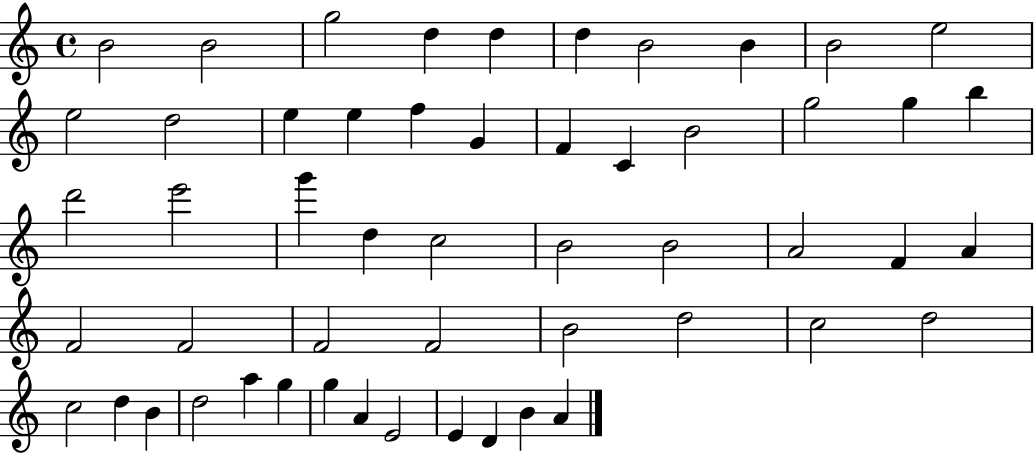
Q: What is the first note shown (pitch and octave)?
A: B4